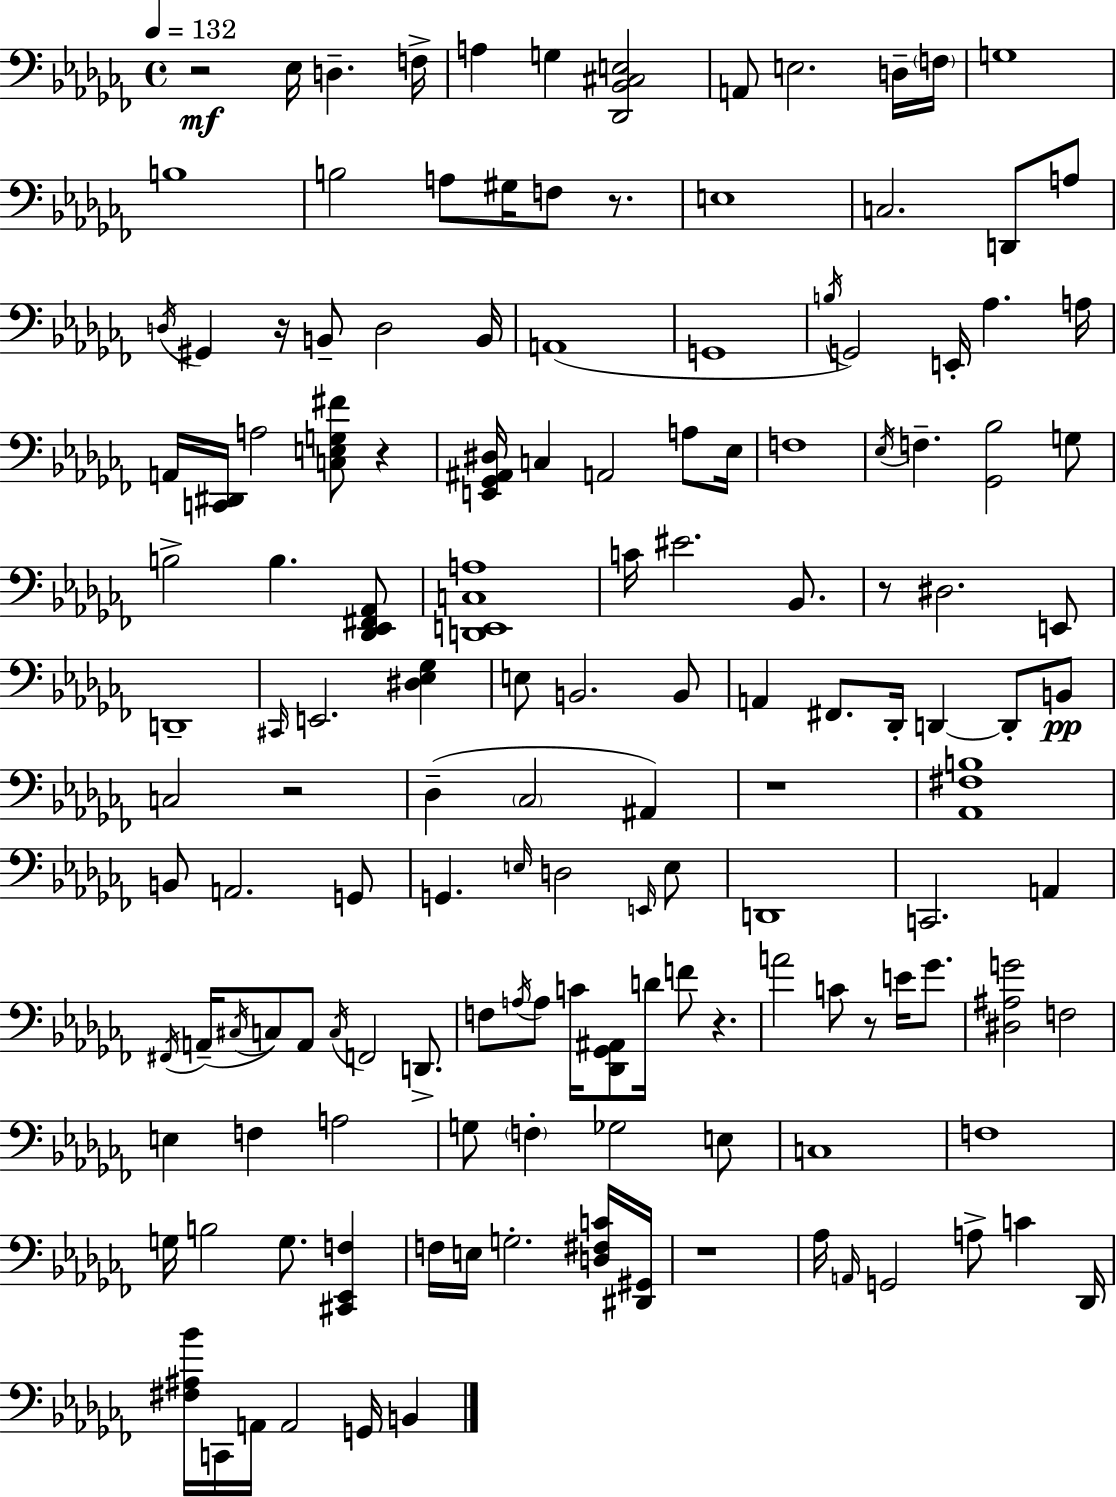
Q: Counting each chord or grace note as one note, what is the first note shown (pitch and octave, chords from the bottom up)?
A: Eb3